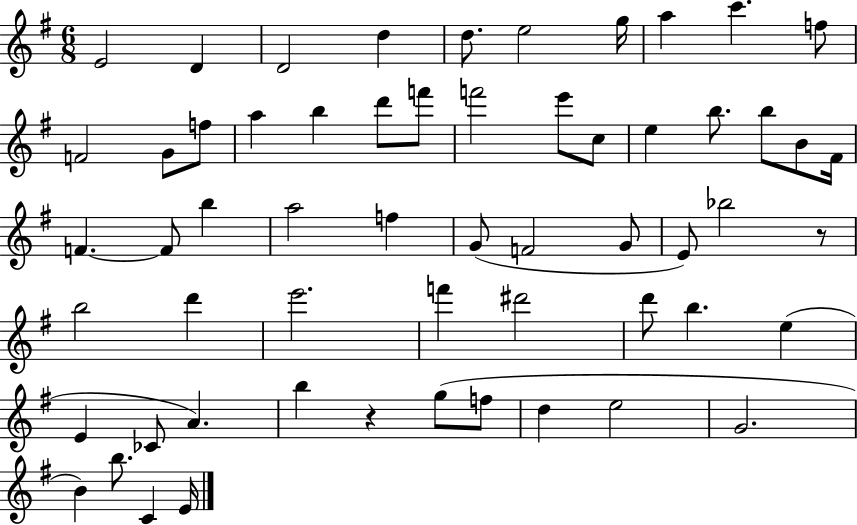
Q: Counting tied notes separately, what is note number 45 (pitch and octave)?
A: Cb4